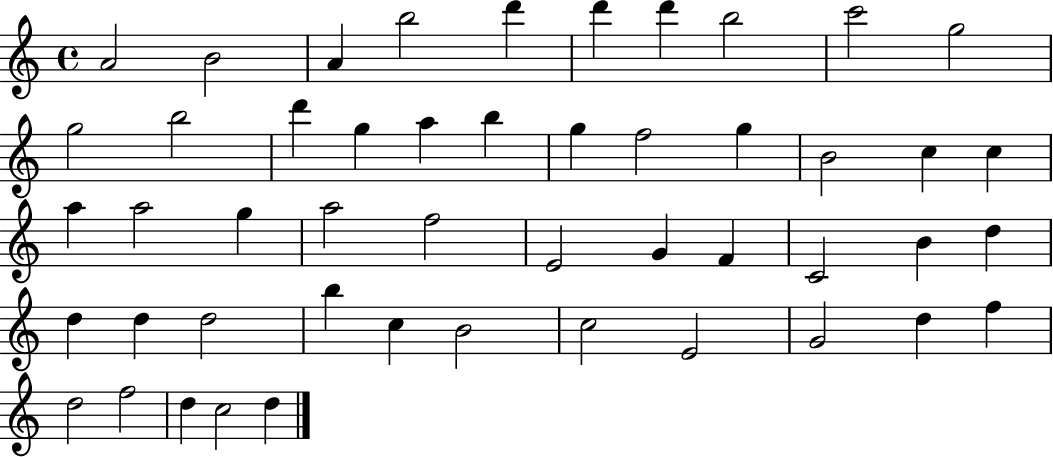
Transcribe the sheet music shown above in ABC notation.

X:1
T:
M:C
L:1/8
K:C
A4 B4 | A2 b4 d'2 | d'2 d'2 b4 | c'4 g4 |
g4 b4 | d'2 g2 a2 b2 | g2 f4 g2 | B4 c2 c2 |
a2 a4 g2 | a4 f4 | E4 G2 F2 | C4 B2 d2 |
d2 d2 d4 | b2 c2 B4 | c4 E4 | G4 d2 f2 |
d4 f4 | d2 c4 d2 |]